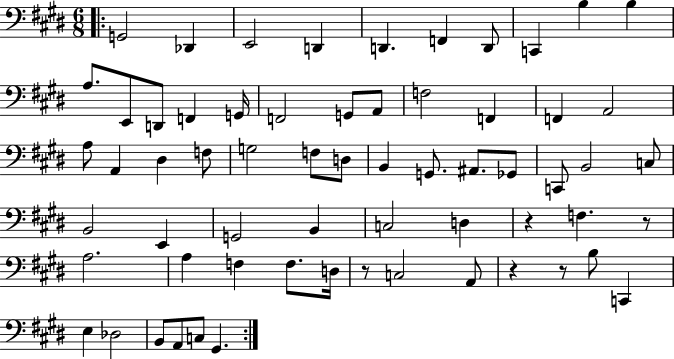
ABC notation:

X:1
T:
M:6/8
L:1/8
K:E clef=bass
|: =G,,4 _D,,2 | E,,4 =D,,2 | =D,,3 =F,,2 =D,, | =C,,2 B,2 B,2 |
A,3/2 E,, =D,, =F,,2 =G,,/2 | =F,,4 =G,, A,, | =F,4 =F,,2 | =F,,2 A,,4 |
A, A,,2 D,2 =F, | =G,4 =F, =D, | B,,2 =G,,3/2 ^A,,3/2 _G,, | =C,, B,,4 =C, |
B,,4 E,,2 | =G,,4 B,,2 | =C,4 =D,2 | z2 =F,3 z |
A,6 | A,2 =F,2 =F,3/2 =D,/2 | z =C,4 A,, | z2 z B, =C,,2 |
E,2 _D,4 | B,, A,, =C, G,,3 :|